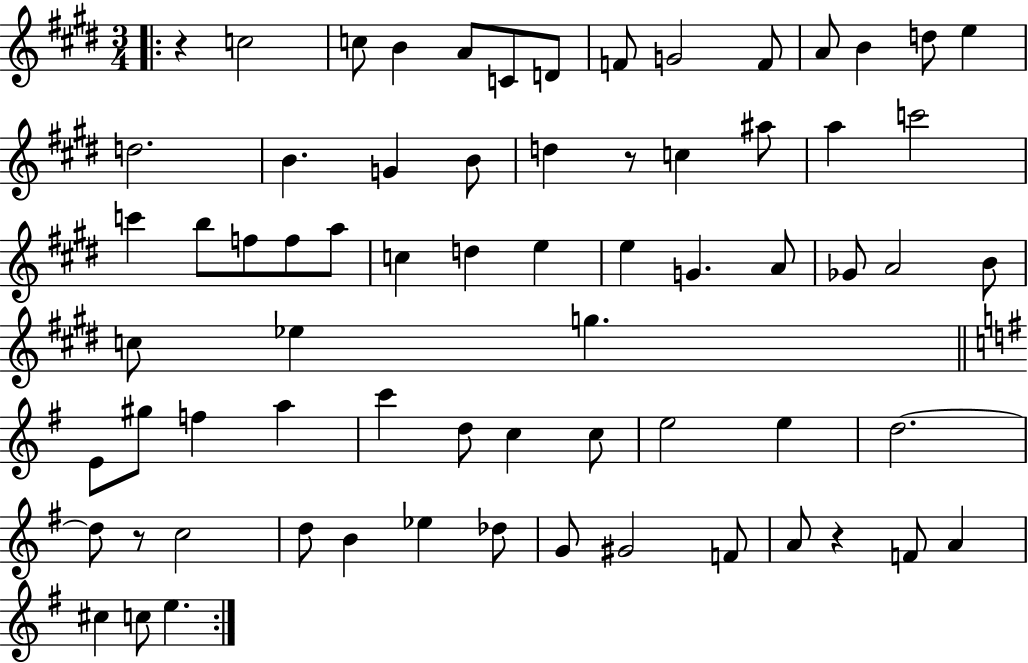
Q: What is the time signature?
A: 3/4